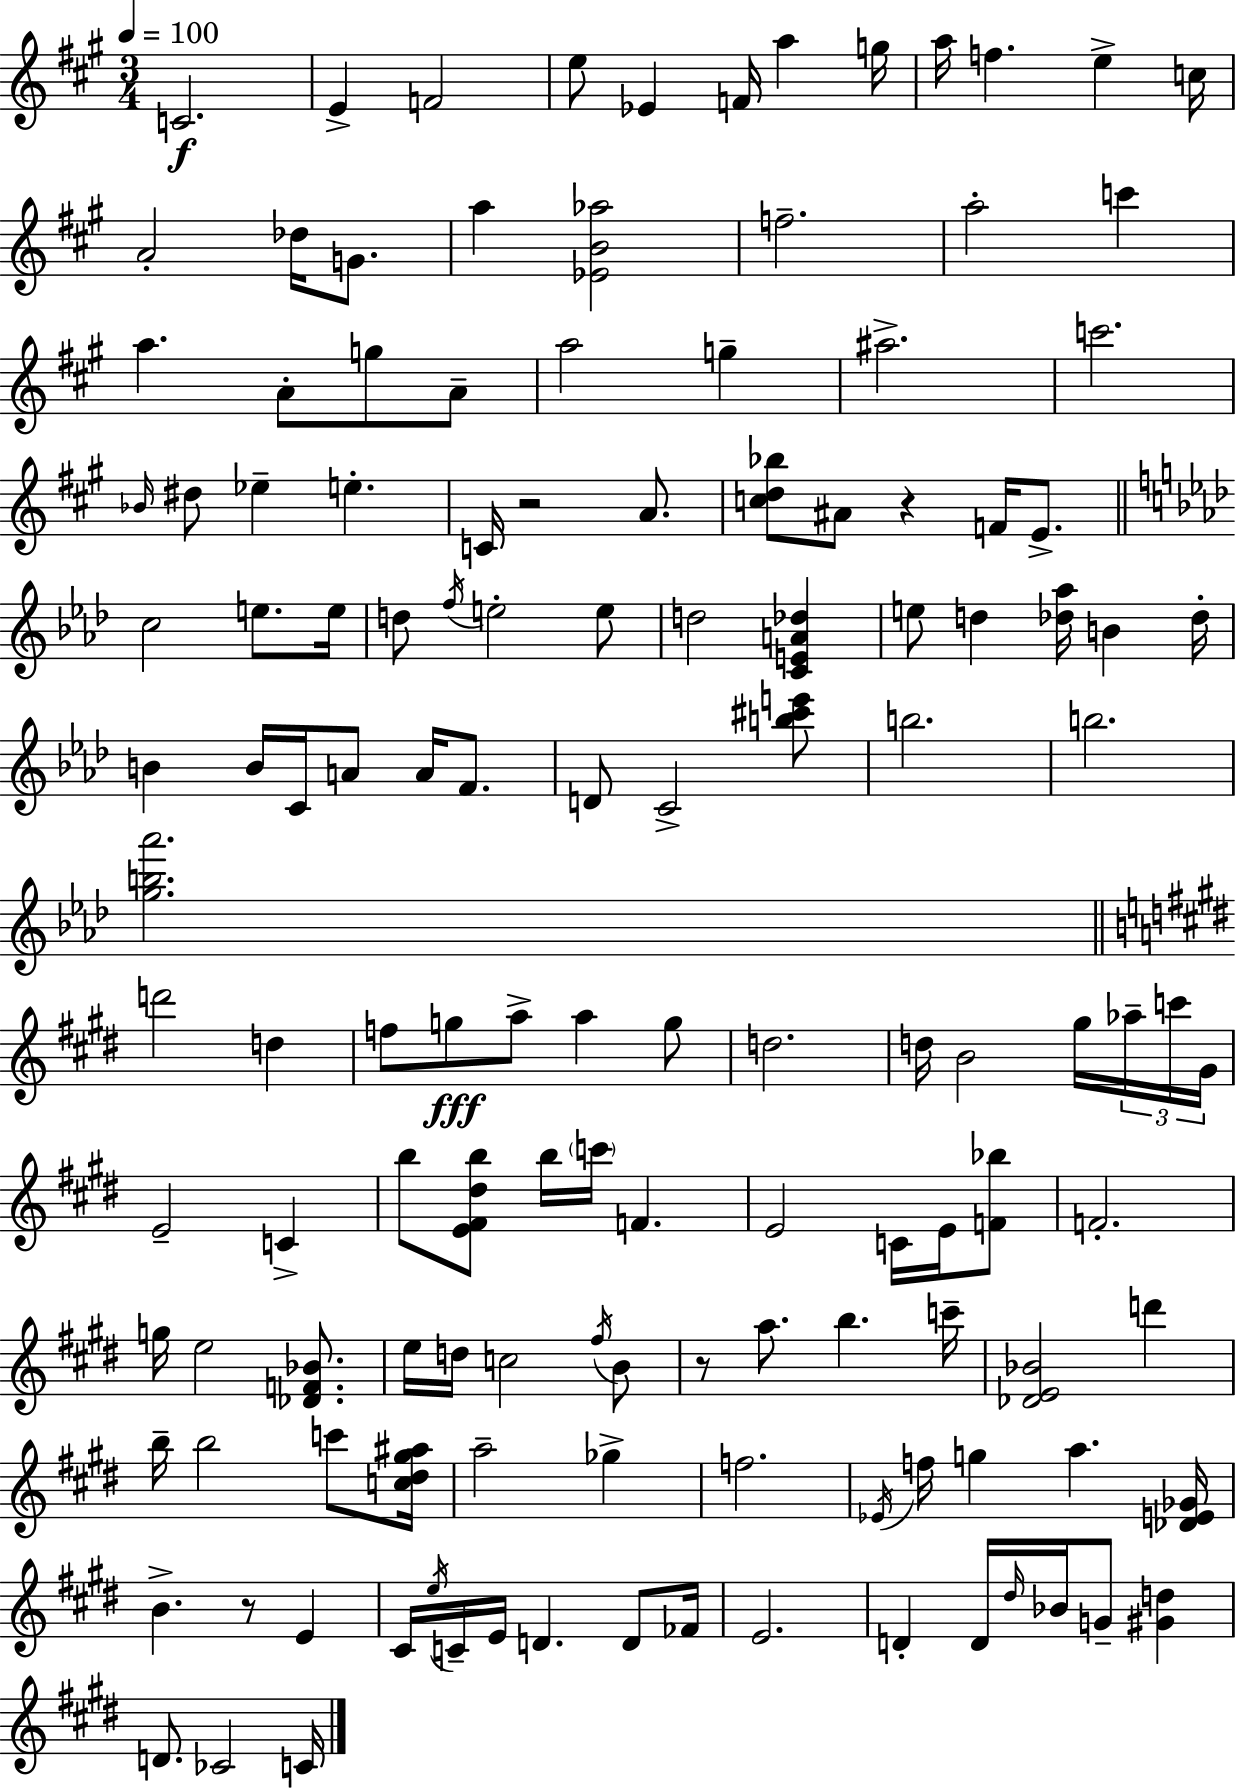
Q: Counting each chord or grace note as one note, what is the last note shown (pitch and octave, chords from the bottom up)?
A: C4